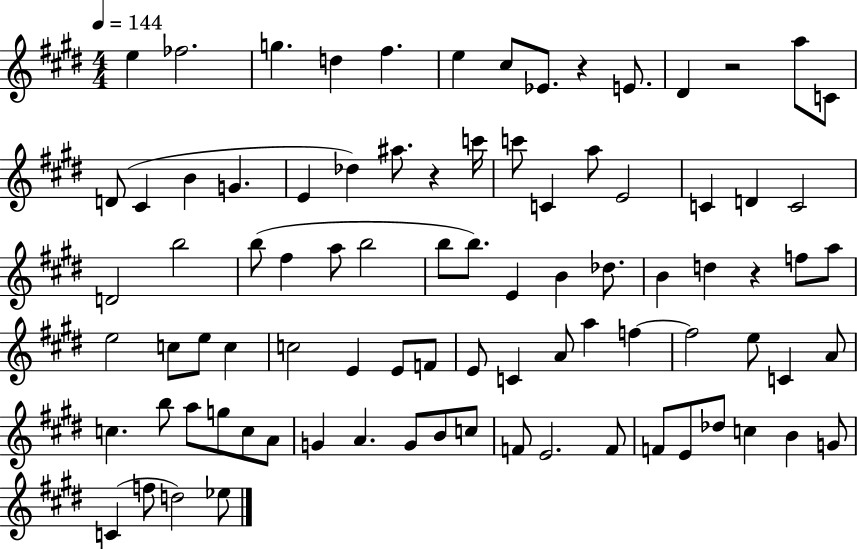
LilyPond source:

{
  \clef treble
  \numericTimeSignature
  \time 4/4
  \key e \major
  \tempo 4 = 144
  e''4 fes''2. | g''4. d''4 fis''4. | e''4 cis''8 ees'8. r4 e'8. | dis'4 r2 a''8 c'8 | \break d'8( cis'4 b'4 g'4. | e'4 des''4) ais''8. r4 c'''16 | c'''8 c'4 a''8 e'2 | c'4 d'4 c'2 | \break d'2 b''2 | b''8( fis''4 a''8 b''2 | b''8 b''8.) e'4 b'4 des''8. | b'4 d''4 r4 f''8 a''8 | \break e''2 c''8 e''8 c''4 | c''2 e'4 e'8 f'8 | e'8 c'4 a'8 a''4 f''4~ | f''2 e''8 c'4 a'8 | \break c''4. b''8 a''8 g''8 c''8 a'8 | g'4 a'4. g'8 b'8 c''8 | f'8 e'2. f'8 | f'8 e'8 des''8 c''4 b'4 g'8 | \break c'4( f''8 d''2) ees''8 | \bar "|."
}